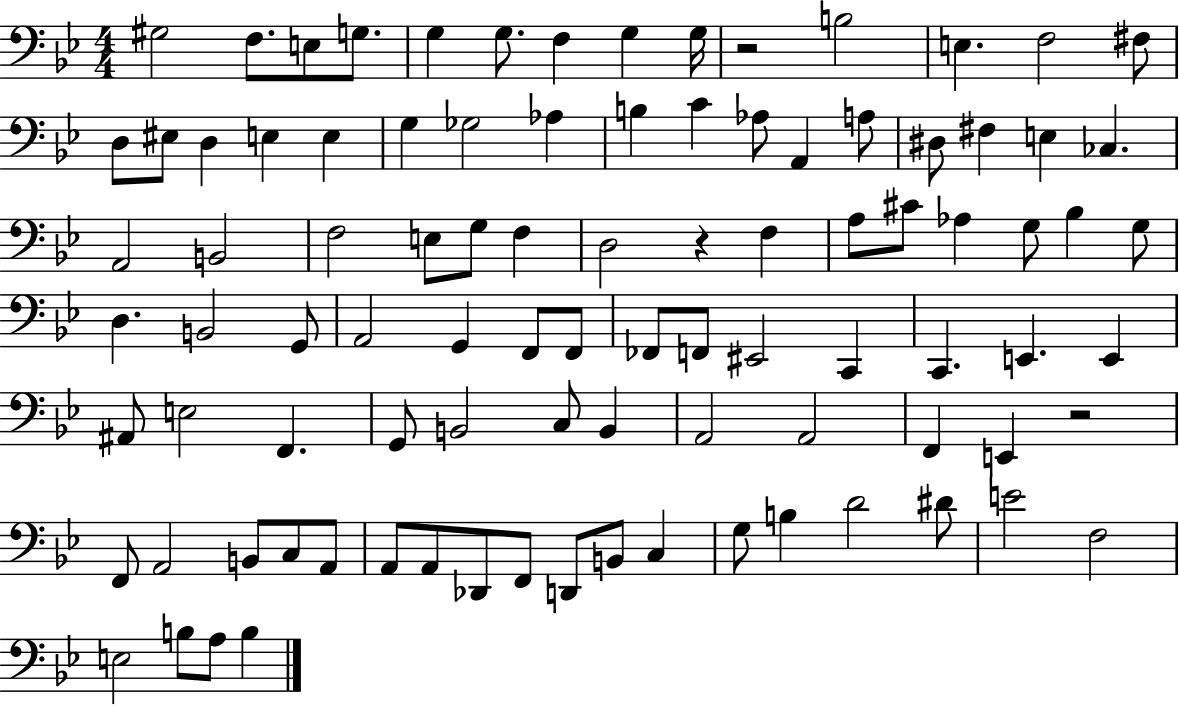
{
  \clef bass
  \numericTimeSignature
  \time 4/4
  \key bes \major
  gis2 f8. e8 g8. | g4 g8. f4 g4 g16 | r2 b2 | e4. f2 fis8 | \break d8 eis8 d4 e4 e4 | g4 ges2 aes4 | b4 c'4 aes8 a,4 a8 | dis8 fis4 e4 ces4. | \break a,2 b,2 | f2 e8 g8 f4 | d2 r4 f4 | a8 cis'8 aes4 g8 bes4 g8 | \break d4. b,2 g,8 | a,2 g,4 f,8 f,8 | fes,8 f,8 eis,2 c,4 | c,4. e,4. e,4 | \break ais,8 e2 f,4. | g,8 b,2 c8 b,4 | a,2 a,2 | f,4 e,4 r2 | \break f,8 a,2 b,8 c8 a,8 | a,8 a,8 des,8 f,8 d,8 b,8 c4 | g8 b4 d'2 dis'8 | e'2 f2 | \break e2 b8 a8 b4 | \bar "|."
}